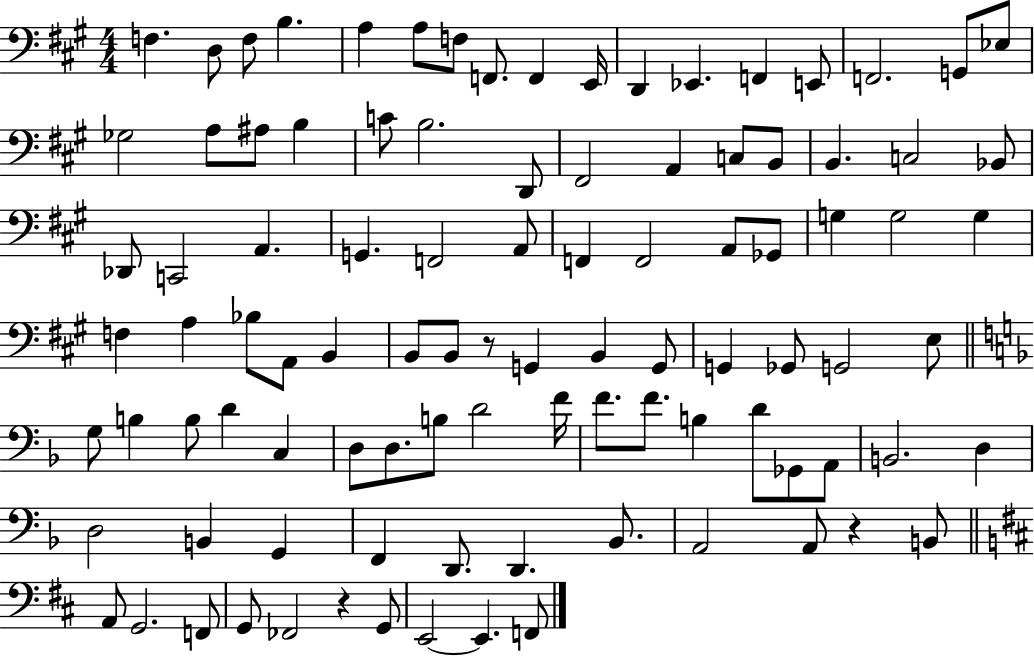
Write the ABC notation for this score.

X:1
T:
M:4/4
L:1/8
K:A clef=bass
=F,3 D, =F, B,3 | A,2 A, =F, =F,,3/2 =F,,2 E,,/2 | D,,2 _E,,3 =F,,2 =E,, | =F,,6 =G,, _E, |
_G,4 A, ^A, B,2 | =C B,6 D,, | F,,4 A,,2 =C, B,, | B,,3 =C,4 _B,, |
_D,, =C,,4 A,,3 | =G,,3 =F,,4 A,, | =F,,2 =F,,4 A,, _G,, | =G,2 =G,4 =G,2 |
=F,2 A,2 _B, A,, =B,,2 | B,, B,, z =G,,2 B,,2 =G,, | =G,,2 _G,, =G,,4 E, ||
K:F clef=bass
G, =B,2 =B, D2 C,2 | D, D,3/2 =B, D4 F/2 | F3/2 F3/2 =B,2 D _G,, A,, | =B,,6 D,2 |
D,4 =B,,2 G,,2 | F,,2 D,,3/2 D,,3 B,,3/2 | A,,4 A,, z2 =B,, ||
K:D clef=bass
A,, G,,6 =F,, | G,, _F,,4 z2 G,, | E,,4- E,,3 =F,, |]